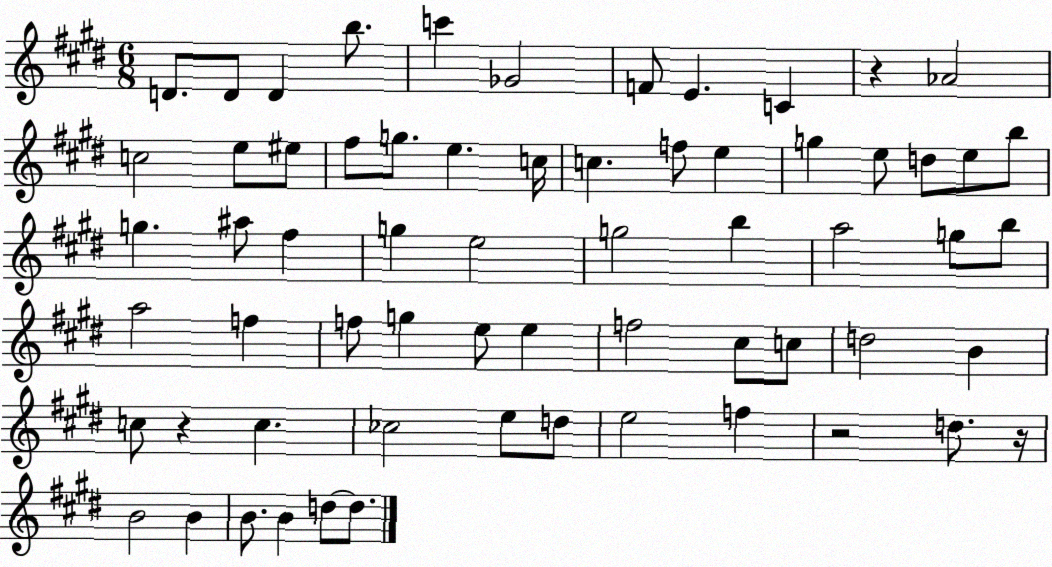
X:1
T:
M:6/8
L:1/8
K:E
=D3/2 =D =D2 b3/2 | =c'2 _G4 | =F E3 =C2 | z2 _A4 |
=c4 e ^e | f =g3/2 e3 =c/2 | =c3 =f e2 | =g2 e =d e b |
=g3 ^a f2 | =g2 e4 | =g4 b2 | a4 =g b |
a4 =f2 | =f =g2 e e2 | =f4 c =c | =d4 B2 |
=c z2 =c3 | _c4 e =d | e4 =f2 | z4 =d3/2 z/2 |
B4 B2 | B3/2 B2 =d- =d3/2 |]